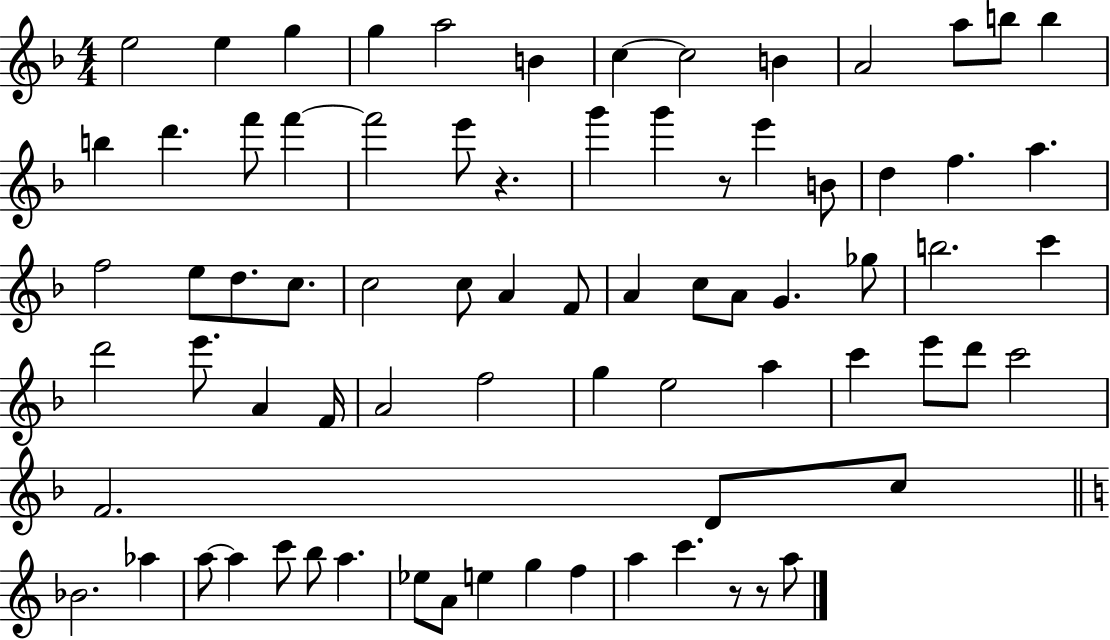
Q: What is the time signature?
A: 4/4